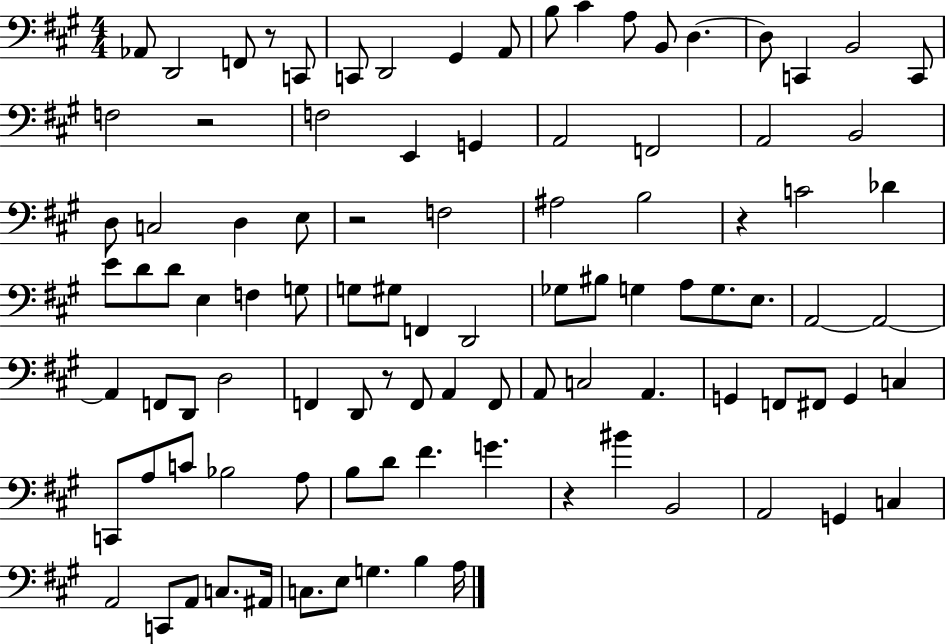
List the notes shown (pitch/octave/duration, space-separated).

Ab2/e D2/h F2/e R/e C2/e C2/e D2/h G#2/q A2/e B3/e C#4/q A3/e B2/e D3/q. D3/e C2/q B2/h C2/e F3/h R/h F3/h E2/q G2/q A2/h F2/h A2/h B2/h D3/e C3/h D3/q E3/e R/h F3/h A#3/h B3/h R/q C4/h Db4/q E4/e D4/e D4/e E3/q F3/q G3/e G3/e G#3/e F2/q D2/h Gb3/e B#3/e G3/q A3/e G3/e. E3/e. A2/h A2/h A2/q F2/e D2/e D3/h F2/q D2/e R/e F2/e A2/q F2/e A2/e C3/h A2/q. G2/q F2/e F#2/e G2/q C3/q C2/e A3/e C4/e Bb3/h A3/e B3/e D4/e F#4/q. G4/q. R/q B#4/q B2/h A2/h G2/q C3/q A2/h C2/e A2/e C3/e. A#2/s C3/e. E3/e G3/q. B3/q A3/s